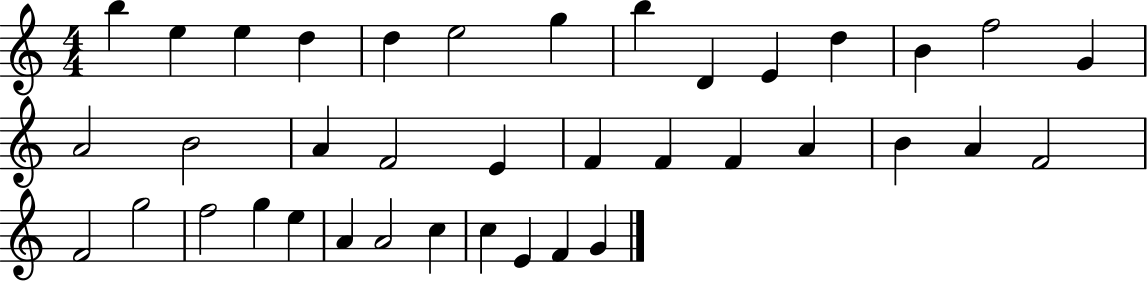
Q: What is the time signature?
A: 4/4